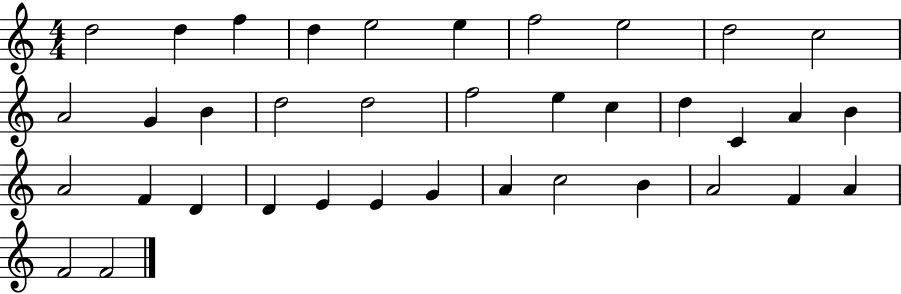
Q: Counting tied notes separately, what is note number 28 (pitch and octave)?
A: E4